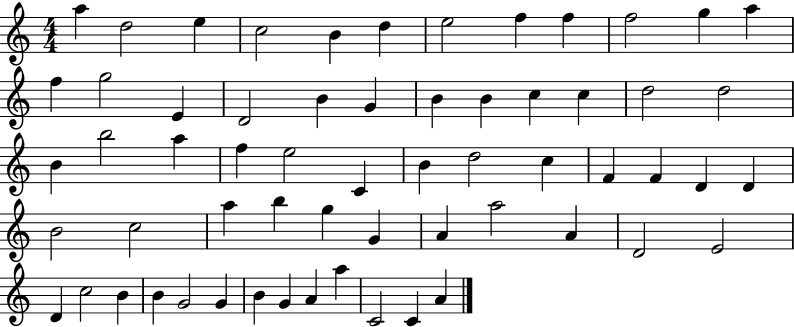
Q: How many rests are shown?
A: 0